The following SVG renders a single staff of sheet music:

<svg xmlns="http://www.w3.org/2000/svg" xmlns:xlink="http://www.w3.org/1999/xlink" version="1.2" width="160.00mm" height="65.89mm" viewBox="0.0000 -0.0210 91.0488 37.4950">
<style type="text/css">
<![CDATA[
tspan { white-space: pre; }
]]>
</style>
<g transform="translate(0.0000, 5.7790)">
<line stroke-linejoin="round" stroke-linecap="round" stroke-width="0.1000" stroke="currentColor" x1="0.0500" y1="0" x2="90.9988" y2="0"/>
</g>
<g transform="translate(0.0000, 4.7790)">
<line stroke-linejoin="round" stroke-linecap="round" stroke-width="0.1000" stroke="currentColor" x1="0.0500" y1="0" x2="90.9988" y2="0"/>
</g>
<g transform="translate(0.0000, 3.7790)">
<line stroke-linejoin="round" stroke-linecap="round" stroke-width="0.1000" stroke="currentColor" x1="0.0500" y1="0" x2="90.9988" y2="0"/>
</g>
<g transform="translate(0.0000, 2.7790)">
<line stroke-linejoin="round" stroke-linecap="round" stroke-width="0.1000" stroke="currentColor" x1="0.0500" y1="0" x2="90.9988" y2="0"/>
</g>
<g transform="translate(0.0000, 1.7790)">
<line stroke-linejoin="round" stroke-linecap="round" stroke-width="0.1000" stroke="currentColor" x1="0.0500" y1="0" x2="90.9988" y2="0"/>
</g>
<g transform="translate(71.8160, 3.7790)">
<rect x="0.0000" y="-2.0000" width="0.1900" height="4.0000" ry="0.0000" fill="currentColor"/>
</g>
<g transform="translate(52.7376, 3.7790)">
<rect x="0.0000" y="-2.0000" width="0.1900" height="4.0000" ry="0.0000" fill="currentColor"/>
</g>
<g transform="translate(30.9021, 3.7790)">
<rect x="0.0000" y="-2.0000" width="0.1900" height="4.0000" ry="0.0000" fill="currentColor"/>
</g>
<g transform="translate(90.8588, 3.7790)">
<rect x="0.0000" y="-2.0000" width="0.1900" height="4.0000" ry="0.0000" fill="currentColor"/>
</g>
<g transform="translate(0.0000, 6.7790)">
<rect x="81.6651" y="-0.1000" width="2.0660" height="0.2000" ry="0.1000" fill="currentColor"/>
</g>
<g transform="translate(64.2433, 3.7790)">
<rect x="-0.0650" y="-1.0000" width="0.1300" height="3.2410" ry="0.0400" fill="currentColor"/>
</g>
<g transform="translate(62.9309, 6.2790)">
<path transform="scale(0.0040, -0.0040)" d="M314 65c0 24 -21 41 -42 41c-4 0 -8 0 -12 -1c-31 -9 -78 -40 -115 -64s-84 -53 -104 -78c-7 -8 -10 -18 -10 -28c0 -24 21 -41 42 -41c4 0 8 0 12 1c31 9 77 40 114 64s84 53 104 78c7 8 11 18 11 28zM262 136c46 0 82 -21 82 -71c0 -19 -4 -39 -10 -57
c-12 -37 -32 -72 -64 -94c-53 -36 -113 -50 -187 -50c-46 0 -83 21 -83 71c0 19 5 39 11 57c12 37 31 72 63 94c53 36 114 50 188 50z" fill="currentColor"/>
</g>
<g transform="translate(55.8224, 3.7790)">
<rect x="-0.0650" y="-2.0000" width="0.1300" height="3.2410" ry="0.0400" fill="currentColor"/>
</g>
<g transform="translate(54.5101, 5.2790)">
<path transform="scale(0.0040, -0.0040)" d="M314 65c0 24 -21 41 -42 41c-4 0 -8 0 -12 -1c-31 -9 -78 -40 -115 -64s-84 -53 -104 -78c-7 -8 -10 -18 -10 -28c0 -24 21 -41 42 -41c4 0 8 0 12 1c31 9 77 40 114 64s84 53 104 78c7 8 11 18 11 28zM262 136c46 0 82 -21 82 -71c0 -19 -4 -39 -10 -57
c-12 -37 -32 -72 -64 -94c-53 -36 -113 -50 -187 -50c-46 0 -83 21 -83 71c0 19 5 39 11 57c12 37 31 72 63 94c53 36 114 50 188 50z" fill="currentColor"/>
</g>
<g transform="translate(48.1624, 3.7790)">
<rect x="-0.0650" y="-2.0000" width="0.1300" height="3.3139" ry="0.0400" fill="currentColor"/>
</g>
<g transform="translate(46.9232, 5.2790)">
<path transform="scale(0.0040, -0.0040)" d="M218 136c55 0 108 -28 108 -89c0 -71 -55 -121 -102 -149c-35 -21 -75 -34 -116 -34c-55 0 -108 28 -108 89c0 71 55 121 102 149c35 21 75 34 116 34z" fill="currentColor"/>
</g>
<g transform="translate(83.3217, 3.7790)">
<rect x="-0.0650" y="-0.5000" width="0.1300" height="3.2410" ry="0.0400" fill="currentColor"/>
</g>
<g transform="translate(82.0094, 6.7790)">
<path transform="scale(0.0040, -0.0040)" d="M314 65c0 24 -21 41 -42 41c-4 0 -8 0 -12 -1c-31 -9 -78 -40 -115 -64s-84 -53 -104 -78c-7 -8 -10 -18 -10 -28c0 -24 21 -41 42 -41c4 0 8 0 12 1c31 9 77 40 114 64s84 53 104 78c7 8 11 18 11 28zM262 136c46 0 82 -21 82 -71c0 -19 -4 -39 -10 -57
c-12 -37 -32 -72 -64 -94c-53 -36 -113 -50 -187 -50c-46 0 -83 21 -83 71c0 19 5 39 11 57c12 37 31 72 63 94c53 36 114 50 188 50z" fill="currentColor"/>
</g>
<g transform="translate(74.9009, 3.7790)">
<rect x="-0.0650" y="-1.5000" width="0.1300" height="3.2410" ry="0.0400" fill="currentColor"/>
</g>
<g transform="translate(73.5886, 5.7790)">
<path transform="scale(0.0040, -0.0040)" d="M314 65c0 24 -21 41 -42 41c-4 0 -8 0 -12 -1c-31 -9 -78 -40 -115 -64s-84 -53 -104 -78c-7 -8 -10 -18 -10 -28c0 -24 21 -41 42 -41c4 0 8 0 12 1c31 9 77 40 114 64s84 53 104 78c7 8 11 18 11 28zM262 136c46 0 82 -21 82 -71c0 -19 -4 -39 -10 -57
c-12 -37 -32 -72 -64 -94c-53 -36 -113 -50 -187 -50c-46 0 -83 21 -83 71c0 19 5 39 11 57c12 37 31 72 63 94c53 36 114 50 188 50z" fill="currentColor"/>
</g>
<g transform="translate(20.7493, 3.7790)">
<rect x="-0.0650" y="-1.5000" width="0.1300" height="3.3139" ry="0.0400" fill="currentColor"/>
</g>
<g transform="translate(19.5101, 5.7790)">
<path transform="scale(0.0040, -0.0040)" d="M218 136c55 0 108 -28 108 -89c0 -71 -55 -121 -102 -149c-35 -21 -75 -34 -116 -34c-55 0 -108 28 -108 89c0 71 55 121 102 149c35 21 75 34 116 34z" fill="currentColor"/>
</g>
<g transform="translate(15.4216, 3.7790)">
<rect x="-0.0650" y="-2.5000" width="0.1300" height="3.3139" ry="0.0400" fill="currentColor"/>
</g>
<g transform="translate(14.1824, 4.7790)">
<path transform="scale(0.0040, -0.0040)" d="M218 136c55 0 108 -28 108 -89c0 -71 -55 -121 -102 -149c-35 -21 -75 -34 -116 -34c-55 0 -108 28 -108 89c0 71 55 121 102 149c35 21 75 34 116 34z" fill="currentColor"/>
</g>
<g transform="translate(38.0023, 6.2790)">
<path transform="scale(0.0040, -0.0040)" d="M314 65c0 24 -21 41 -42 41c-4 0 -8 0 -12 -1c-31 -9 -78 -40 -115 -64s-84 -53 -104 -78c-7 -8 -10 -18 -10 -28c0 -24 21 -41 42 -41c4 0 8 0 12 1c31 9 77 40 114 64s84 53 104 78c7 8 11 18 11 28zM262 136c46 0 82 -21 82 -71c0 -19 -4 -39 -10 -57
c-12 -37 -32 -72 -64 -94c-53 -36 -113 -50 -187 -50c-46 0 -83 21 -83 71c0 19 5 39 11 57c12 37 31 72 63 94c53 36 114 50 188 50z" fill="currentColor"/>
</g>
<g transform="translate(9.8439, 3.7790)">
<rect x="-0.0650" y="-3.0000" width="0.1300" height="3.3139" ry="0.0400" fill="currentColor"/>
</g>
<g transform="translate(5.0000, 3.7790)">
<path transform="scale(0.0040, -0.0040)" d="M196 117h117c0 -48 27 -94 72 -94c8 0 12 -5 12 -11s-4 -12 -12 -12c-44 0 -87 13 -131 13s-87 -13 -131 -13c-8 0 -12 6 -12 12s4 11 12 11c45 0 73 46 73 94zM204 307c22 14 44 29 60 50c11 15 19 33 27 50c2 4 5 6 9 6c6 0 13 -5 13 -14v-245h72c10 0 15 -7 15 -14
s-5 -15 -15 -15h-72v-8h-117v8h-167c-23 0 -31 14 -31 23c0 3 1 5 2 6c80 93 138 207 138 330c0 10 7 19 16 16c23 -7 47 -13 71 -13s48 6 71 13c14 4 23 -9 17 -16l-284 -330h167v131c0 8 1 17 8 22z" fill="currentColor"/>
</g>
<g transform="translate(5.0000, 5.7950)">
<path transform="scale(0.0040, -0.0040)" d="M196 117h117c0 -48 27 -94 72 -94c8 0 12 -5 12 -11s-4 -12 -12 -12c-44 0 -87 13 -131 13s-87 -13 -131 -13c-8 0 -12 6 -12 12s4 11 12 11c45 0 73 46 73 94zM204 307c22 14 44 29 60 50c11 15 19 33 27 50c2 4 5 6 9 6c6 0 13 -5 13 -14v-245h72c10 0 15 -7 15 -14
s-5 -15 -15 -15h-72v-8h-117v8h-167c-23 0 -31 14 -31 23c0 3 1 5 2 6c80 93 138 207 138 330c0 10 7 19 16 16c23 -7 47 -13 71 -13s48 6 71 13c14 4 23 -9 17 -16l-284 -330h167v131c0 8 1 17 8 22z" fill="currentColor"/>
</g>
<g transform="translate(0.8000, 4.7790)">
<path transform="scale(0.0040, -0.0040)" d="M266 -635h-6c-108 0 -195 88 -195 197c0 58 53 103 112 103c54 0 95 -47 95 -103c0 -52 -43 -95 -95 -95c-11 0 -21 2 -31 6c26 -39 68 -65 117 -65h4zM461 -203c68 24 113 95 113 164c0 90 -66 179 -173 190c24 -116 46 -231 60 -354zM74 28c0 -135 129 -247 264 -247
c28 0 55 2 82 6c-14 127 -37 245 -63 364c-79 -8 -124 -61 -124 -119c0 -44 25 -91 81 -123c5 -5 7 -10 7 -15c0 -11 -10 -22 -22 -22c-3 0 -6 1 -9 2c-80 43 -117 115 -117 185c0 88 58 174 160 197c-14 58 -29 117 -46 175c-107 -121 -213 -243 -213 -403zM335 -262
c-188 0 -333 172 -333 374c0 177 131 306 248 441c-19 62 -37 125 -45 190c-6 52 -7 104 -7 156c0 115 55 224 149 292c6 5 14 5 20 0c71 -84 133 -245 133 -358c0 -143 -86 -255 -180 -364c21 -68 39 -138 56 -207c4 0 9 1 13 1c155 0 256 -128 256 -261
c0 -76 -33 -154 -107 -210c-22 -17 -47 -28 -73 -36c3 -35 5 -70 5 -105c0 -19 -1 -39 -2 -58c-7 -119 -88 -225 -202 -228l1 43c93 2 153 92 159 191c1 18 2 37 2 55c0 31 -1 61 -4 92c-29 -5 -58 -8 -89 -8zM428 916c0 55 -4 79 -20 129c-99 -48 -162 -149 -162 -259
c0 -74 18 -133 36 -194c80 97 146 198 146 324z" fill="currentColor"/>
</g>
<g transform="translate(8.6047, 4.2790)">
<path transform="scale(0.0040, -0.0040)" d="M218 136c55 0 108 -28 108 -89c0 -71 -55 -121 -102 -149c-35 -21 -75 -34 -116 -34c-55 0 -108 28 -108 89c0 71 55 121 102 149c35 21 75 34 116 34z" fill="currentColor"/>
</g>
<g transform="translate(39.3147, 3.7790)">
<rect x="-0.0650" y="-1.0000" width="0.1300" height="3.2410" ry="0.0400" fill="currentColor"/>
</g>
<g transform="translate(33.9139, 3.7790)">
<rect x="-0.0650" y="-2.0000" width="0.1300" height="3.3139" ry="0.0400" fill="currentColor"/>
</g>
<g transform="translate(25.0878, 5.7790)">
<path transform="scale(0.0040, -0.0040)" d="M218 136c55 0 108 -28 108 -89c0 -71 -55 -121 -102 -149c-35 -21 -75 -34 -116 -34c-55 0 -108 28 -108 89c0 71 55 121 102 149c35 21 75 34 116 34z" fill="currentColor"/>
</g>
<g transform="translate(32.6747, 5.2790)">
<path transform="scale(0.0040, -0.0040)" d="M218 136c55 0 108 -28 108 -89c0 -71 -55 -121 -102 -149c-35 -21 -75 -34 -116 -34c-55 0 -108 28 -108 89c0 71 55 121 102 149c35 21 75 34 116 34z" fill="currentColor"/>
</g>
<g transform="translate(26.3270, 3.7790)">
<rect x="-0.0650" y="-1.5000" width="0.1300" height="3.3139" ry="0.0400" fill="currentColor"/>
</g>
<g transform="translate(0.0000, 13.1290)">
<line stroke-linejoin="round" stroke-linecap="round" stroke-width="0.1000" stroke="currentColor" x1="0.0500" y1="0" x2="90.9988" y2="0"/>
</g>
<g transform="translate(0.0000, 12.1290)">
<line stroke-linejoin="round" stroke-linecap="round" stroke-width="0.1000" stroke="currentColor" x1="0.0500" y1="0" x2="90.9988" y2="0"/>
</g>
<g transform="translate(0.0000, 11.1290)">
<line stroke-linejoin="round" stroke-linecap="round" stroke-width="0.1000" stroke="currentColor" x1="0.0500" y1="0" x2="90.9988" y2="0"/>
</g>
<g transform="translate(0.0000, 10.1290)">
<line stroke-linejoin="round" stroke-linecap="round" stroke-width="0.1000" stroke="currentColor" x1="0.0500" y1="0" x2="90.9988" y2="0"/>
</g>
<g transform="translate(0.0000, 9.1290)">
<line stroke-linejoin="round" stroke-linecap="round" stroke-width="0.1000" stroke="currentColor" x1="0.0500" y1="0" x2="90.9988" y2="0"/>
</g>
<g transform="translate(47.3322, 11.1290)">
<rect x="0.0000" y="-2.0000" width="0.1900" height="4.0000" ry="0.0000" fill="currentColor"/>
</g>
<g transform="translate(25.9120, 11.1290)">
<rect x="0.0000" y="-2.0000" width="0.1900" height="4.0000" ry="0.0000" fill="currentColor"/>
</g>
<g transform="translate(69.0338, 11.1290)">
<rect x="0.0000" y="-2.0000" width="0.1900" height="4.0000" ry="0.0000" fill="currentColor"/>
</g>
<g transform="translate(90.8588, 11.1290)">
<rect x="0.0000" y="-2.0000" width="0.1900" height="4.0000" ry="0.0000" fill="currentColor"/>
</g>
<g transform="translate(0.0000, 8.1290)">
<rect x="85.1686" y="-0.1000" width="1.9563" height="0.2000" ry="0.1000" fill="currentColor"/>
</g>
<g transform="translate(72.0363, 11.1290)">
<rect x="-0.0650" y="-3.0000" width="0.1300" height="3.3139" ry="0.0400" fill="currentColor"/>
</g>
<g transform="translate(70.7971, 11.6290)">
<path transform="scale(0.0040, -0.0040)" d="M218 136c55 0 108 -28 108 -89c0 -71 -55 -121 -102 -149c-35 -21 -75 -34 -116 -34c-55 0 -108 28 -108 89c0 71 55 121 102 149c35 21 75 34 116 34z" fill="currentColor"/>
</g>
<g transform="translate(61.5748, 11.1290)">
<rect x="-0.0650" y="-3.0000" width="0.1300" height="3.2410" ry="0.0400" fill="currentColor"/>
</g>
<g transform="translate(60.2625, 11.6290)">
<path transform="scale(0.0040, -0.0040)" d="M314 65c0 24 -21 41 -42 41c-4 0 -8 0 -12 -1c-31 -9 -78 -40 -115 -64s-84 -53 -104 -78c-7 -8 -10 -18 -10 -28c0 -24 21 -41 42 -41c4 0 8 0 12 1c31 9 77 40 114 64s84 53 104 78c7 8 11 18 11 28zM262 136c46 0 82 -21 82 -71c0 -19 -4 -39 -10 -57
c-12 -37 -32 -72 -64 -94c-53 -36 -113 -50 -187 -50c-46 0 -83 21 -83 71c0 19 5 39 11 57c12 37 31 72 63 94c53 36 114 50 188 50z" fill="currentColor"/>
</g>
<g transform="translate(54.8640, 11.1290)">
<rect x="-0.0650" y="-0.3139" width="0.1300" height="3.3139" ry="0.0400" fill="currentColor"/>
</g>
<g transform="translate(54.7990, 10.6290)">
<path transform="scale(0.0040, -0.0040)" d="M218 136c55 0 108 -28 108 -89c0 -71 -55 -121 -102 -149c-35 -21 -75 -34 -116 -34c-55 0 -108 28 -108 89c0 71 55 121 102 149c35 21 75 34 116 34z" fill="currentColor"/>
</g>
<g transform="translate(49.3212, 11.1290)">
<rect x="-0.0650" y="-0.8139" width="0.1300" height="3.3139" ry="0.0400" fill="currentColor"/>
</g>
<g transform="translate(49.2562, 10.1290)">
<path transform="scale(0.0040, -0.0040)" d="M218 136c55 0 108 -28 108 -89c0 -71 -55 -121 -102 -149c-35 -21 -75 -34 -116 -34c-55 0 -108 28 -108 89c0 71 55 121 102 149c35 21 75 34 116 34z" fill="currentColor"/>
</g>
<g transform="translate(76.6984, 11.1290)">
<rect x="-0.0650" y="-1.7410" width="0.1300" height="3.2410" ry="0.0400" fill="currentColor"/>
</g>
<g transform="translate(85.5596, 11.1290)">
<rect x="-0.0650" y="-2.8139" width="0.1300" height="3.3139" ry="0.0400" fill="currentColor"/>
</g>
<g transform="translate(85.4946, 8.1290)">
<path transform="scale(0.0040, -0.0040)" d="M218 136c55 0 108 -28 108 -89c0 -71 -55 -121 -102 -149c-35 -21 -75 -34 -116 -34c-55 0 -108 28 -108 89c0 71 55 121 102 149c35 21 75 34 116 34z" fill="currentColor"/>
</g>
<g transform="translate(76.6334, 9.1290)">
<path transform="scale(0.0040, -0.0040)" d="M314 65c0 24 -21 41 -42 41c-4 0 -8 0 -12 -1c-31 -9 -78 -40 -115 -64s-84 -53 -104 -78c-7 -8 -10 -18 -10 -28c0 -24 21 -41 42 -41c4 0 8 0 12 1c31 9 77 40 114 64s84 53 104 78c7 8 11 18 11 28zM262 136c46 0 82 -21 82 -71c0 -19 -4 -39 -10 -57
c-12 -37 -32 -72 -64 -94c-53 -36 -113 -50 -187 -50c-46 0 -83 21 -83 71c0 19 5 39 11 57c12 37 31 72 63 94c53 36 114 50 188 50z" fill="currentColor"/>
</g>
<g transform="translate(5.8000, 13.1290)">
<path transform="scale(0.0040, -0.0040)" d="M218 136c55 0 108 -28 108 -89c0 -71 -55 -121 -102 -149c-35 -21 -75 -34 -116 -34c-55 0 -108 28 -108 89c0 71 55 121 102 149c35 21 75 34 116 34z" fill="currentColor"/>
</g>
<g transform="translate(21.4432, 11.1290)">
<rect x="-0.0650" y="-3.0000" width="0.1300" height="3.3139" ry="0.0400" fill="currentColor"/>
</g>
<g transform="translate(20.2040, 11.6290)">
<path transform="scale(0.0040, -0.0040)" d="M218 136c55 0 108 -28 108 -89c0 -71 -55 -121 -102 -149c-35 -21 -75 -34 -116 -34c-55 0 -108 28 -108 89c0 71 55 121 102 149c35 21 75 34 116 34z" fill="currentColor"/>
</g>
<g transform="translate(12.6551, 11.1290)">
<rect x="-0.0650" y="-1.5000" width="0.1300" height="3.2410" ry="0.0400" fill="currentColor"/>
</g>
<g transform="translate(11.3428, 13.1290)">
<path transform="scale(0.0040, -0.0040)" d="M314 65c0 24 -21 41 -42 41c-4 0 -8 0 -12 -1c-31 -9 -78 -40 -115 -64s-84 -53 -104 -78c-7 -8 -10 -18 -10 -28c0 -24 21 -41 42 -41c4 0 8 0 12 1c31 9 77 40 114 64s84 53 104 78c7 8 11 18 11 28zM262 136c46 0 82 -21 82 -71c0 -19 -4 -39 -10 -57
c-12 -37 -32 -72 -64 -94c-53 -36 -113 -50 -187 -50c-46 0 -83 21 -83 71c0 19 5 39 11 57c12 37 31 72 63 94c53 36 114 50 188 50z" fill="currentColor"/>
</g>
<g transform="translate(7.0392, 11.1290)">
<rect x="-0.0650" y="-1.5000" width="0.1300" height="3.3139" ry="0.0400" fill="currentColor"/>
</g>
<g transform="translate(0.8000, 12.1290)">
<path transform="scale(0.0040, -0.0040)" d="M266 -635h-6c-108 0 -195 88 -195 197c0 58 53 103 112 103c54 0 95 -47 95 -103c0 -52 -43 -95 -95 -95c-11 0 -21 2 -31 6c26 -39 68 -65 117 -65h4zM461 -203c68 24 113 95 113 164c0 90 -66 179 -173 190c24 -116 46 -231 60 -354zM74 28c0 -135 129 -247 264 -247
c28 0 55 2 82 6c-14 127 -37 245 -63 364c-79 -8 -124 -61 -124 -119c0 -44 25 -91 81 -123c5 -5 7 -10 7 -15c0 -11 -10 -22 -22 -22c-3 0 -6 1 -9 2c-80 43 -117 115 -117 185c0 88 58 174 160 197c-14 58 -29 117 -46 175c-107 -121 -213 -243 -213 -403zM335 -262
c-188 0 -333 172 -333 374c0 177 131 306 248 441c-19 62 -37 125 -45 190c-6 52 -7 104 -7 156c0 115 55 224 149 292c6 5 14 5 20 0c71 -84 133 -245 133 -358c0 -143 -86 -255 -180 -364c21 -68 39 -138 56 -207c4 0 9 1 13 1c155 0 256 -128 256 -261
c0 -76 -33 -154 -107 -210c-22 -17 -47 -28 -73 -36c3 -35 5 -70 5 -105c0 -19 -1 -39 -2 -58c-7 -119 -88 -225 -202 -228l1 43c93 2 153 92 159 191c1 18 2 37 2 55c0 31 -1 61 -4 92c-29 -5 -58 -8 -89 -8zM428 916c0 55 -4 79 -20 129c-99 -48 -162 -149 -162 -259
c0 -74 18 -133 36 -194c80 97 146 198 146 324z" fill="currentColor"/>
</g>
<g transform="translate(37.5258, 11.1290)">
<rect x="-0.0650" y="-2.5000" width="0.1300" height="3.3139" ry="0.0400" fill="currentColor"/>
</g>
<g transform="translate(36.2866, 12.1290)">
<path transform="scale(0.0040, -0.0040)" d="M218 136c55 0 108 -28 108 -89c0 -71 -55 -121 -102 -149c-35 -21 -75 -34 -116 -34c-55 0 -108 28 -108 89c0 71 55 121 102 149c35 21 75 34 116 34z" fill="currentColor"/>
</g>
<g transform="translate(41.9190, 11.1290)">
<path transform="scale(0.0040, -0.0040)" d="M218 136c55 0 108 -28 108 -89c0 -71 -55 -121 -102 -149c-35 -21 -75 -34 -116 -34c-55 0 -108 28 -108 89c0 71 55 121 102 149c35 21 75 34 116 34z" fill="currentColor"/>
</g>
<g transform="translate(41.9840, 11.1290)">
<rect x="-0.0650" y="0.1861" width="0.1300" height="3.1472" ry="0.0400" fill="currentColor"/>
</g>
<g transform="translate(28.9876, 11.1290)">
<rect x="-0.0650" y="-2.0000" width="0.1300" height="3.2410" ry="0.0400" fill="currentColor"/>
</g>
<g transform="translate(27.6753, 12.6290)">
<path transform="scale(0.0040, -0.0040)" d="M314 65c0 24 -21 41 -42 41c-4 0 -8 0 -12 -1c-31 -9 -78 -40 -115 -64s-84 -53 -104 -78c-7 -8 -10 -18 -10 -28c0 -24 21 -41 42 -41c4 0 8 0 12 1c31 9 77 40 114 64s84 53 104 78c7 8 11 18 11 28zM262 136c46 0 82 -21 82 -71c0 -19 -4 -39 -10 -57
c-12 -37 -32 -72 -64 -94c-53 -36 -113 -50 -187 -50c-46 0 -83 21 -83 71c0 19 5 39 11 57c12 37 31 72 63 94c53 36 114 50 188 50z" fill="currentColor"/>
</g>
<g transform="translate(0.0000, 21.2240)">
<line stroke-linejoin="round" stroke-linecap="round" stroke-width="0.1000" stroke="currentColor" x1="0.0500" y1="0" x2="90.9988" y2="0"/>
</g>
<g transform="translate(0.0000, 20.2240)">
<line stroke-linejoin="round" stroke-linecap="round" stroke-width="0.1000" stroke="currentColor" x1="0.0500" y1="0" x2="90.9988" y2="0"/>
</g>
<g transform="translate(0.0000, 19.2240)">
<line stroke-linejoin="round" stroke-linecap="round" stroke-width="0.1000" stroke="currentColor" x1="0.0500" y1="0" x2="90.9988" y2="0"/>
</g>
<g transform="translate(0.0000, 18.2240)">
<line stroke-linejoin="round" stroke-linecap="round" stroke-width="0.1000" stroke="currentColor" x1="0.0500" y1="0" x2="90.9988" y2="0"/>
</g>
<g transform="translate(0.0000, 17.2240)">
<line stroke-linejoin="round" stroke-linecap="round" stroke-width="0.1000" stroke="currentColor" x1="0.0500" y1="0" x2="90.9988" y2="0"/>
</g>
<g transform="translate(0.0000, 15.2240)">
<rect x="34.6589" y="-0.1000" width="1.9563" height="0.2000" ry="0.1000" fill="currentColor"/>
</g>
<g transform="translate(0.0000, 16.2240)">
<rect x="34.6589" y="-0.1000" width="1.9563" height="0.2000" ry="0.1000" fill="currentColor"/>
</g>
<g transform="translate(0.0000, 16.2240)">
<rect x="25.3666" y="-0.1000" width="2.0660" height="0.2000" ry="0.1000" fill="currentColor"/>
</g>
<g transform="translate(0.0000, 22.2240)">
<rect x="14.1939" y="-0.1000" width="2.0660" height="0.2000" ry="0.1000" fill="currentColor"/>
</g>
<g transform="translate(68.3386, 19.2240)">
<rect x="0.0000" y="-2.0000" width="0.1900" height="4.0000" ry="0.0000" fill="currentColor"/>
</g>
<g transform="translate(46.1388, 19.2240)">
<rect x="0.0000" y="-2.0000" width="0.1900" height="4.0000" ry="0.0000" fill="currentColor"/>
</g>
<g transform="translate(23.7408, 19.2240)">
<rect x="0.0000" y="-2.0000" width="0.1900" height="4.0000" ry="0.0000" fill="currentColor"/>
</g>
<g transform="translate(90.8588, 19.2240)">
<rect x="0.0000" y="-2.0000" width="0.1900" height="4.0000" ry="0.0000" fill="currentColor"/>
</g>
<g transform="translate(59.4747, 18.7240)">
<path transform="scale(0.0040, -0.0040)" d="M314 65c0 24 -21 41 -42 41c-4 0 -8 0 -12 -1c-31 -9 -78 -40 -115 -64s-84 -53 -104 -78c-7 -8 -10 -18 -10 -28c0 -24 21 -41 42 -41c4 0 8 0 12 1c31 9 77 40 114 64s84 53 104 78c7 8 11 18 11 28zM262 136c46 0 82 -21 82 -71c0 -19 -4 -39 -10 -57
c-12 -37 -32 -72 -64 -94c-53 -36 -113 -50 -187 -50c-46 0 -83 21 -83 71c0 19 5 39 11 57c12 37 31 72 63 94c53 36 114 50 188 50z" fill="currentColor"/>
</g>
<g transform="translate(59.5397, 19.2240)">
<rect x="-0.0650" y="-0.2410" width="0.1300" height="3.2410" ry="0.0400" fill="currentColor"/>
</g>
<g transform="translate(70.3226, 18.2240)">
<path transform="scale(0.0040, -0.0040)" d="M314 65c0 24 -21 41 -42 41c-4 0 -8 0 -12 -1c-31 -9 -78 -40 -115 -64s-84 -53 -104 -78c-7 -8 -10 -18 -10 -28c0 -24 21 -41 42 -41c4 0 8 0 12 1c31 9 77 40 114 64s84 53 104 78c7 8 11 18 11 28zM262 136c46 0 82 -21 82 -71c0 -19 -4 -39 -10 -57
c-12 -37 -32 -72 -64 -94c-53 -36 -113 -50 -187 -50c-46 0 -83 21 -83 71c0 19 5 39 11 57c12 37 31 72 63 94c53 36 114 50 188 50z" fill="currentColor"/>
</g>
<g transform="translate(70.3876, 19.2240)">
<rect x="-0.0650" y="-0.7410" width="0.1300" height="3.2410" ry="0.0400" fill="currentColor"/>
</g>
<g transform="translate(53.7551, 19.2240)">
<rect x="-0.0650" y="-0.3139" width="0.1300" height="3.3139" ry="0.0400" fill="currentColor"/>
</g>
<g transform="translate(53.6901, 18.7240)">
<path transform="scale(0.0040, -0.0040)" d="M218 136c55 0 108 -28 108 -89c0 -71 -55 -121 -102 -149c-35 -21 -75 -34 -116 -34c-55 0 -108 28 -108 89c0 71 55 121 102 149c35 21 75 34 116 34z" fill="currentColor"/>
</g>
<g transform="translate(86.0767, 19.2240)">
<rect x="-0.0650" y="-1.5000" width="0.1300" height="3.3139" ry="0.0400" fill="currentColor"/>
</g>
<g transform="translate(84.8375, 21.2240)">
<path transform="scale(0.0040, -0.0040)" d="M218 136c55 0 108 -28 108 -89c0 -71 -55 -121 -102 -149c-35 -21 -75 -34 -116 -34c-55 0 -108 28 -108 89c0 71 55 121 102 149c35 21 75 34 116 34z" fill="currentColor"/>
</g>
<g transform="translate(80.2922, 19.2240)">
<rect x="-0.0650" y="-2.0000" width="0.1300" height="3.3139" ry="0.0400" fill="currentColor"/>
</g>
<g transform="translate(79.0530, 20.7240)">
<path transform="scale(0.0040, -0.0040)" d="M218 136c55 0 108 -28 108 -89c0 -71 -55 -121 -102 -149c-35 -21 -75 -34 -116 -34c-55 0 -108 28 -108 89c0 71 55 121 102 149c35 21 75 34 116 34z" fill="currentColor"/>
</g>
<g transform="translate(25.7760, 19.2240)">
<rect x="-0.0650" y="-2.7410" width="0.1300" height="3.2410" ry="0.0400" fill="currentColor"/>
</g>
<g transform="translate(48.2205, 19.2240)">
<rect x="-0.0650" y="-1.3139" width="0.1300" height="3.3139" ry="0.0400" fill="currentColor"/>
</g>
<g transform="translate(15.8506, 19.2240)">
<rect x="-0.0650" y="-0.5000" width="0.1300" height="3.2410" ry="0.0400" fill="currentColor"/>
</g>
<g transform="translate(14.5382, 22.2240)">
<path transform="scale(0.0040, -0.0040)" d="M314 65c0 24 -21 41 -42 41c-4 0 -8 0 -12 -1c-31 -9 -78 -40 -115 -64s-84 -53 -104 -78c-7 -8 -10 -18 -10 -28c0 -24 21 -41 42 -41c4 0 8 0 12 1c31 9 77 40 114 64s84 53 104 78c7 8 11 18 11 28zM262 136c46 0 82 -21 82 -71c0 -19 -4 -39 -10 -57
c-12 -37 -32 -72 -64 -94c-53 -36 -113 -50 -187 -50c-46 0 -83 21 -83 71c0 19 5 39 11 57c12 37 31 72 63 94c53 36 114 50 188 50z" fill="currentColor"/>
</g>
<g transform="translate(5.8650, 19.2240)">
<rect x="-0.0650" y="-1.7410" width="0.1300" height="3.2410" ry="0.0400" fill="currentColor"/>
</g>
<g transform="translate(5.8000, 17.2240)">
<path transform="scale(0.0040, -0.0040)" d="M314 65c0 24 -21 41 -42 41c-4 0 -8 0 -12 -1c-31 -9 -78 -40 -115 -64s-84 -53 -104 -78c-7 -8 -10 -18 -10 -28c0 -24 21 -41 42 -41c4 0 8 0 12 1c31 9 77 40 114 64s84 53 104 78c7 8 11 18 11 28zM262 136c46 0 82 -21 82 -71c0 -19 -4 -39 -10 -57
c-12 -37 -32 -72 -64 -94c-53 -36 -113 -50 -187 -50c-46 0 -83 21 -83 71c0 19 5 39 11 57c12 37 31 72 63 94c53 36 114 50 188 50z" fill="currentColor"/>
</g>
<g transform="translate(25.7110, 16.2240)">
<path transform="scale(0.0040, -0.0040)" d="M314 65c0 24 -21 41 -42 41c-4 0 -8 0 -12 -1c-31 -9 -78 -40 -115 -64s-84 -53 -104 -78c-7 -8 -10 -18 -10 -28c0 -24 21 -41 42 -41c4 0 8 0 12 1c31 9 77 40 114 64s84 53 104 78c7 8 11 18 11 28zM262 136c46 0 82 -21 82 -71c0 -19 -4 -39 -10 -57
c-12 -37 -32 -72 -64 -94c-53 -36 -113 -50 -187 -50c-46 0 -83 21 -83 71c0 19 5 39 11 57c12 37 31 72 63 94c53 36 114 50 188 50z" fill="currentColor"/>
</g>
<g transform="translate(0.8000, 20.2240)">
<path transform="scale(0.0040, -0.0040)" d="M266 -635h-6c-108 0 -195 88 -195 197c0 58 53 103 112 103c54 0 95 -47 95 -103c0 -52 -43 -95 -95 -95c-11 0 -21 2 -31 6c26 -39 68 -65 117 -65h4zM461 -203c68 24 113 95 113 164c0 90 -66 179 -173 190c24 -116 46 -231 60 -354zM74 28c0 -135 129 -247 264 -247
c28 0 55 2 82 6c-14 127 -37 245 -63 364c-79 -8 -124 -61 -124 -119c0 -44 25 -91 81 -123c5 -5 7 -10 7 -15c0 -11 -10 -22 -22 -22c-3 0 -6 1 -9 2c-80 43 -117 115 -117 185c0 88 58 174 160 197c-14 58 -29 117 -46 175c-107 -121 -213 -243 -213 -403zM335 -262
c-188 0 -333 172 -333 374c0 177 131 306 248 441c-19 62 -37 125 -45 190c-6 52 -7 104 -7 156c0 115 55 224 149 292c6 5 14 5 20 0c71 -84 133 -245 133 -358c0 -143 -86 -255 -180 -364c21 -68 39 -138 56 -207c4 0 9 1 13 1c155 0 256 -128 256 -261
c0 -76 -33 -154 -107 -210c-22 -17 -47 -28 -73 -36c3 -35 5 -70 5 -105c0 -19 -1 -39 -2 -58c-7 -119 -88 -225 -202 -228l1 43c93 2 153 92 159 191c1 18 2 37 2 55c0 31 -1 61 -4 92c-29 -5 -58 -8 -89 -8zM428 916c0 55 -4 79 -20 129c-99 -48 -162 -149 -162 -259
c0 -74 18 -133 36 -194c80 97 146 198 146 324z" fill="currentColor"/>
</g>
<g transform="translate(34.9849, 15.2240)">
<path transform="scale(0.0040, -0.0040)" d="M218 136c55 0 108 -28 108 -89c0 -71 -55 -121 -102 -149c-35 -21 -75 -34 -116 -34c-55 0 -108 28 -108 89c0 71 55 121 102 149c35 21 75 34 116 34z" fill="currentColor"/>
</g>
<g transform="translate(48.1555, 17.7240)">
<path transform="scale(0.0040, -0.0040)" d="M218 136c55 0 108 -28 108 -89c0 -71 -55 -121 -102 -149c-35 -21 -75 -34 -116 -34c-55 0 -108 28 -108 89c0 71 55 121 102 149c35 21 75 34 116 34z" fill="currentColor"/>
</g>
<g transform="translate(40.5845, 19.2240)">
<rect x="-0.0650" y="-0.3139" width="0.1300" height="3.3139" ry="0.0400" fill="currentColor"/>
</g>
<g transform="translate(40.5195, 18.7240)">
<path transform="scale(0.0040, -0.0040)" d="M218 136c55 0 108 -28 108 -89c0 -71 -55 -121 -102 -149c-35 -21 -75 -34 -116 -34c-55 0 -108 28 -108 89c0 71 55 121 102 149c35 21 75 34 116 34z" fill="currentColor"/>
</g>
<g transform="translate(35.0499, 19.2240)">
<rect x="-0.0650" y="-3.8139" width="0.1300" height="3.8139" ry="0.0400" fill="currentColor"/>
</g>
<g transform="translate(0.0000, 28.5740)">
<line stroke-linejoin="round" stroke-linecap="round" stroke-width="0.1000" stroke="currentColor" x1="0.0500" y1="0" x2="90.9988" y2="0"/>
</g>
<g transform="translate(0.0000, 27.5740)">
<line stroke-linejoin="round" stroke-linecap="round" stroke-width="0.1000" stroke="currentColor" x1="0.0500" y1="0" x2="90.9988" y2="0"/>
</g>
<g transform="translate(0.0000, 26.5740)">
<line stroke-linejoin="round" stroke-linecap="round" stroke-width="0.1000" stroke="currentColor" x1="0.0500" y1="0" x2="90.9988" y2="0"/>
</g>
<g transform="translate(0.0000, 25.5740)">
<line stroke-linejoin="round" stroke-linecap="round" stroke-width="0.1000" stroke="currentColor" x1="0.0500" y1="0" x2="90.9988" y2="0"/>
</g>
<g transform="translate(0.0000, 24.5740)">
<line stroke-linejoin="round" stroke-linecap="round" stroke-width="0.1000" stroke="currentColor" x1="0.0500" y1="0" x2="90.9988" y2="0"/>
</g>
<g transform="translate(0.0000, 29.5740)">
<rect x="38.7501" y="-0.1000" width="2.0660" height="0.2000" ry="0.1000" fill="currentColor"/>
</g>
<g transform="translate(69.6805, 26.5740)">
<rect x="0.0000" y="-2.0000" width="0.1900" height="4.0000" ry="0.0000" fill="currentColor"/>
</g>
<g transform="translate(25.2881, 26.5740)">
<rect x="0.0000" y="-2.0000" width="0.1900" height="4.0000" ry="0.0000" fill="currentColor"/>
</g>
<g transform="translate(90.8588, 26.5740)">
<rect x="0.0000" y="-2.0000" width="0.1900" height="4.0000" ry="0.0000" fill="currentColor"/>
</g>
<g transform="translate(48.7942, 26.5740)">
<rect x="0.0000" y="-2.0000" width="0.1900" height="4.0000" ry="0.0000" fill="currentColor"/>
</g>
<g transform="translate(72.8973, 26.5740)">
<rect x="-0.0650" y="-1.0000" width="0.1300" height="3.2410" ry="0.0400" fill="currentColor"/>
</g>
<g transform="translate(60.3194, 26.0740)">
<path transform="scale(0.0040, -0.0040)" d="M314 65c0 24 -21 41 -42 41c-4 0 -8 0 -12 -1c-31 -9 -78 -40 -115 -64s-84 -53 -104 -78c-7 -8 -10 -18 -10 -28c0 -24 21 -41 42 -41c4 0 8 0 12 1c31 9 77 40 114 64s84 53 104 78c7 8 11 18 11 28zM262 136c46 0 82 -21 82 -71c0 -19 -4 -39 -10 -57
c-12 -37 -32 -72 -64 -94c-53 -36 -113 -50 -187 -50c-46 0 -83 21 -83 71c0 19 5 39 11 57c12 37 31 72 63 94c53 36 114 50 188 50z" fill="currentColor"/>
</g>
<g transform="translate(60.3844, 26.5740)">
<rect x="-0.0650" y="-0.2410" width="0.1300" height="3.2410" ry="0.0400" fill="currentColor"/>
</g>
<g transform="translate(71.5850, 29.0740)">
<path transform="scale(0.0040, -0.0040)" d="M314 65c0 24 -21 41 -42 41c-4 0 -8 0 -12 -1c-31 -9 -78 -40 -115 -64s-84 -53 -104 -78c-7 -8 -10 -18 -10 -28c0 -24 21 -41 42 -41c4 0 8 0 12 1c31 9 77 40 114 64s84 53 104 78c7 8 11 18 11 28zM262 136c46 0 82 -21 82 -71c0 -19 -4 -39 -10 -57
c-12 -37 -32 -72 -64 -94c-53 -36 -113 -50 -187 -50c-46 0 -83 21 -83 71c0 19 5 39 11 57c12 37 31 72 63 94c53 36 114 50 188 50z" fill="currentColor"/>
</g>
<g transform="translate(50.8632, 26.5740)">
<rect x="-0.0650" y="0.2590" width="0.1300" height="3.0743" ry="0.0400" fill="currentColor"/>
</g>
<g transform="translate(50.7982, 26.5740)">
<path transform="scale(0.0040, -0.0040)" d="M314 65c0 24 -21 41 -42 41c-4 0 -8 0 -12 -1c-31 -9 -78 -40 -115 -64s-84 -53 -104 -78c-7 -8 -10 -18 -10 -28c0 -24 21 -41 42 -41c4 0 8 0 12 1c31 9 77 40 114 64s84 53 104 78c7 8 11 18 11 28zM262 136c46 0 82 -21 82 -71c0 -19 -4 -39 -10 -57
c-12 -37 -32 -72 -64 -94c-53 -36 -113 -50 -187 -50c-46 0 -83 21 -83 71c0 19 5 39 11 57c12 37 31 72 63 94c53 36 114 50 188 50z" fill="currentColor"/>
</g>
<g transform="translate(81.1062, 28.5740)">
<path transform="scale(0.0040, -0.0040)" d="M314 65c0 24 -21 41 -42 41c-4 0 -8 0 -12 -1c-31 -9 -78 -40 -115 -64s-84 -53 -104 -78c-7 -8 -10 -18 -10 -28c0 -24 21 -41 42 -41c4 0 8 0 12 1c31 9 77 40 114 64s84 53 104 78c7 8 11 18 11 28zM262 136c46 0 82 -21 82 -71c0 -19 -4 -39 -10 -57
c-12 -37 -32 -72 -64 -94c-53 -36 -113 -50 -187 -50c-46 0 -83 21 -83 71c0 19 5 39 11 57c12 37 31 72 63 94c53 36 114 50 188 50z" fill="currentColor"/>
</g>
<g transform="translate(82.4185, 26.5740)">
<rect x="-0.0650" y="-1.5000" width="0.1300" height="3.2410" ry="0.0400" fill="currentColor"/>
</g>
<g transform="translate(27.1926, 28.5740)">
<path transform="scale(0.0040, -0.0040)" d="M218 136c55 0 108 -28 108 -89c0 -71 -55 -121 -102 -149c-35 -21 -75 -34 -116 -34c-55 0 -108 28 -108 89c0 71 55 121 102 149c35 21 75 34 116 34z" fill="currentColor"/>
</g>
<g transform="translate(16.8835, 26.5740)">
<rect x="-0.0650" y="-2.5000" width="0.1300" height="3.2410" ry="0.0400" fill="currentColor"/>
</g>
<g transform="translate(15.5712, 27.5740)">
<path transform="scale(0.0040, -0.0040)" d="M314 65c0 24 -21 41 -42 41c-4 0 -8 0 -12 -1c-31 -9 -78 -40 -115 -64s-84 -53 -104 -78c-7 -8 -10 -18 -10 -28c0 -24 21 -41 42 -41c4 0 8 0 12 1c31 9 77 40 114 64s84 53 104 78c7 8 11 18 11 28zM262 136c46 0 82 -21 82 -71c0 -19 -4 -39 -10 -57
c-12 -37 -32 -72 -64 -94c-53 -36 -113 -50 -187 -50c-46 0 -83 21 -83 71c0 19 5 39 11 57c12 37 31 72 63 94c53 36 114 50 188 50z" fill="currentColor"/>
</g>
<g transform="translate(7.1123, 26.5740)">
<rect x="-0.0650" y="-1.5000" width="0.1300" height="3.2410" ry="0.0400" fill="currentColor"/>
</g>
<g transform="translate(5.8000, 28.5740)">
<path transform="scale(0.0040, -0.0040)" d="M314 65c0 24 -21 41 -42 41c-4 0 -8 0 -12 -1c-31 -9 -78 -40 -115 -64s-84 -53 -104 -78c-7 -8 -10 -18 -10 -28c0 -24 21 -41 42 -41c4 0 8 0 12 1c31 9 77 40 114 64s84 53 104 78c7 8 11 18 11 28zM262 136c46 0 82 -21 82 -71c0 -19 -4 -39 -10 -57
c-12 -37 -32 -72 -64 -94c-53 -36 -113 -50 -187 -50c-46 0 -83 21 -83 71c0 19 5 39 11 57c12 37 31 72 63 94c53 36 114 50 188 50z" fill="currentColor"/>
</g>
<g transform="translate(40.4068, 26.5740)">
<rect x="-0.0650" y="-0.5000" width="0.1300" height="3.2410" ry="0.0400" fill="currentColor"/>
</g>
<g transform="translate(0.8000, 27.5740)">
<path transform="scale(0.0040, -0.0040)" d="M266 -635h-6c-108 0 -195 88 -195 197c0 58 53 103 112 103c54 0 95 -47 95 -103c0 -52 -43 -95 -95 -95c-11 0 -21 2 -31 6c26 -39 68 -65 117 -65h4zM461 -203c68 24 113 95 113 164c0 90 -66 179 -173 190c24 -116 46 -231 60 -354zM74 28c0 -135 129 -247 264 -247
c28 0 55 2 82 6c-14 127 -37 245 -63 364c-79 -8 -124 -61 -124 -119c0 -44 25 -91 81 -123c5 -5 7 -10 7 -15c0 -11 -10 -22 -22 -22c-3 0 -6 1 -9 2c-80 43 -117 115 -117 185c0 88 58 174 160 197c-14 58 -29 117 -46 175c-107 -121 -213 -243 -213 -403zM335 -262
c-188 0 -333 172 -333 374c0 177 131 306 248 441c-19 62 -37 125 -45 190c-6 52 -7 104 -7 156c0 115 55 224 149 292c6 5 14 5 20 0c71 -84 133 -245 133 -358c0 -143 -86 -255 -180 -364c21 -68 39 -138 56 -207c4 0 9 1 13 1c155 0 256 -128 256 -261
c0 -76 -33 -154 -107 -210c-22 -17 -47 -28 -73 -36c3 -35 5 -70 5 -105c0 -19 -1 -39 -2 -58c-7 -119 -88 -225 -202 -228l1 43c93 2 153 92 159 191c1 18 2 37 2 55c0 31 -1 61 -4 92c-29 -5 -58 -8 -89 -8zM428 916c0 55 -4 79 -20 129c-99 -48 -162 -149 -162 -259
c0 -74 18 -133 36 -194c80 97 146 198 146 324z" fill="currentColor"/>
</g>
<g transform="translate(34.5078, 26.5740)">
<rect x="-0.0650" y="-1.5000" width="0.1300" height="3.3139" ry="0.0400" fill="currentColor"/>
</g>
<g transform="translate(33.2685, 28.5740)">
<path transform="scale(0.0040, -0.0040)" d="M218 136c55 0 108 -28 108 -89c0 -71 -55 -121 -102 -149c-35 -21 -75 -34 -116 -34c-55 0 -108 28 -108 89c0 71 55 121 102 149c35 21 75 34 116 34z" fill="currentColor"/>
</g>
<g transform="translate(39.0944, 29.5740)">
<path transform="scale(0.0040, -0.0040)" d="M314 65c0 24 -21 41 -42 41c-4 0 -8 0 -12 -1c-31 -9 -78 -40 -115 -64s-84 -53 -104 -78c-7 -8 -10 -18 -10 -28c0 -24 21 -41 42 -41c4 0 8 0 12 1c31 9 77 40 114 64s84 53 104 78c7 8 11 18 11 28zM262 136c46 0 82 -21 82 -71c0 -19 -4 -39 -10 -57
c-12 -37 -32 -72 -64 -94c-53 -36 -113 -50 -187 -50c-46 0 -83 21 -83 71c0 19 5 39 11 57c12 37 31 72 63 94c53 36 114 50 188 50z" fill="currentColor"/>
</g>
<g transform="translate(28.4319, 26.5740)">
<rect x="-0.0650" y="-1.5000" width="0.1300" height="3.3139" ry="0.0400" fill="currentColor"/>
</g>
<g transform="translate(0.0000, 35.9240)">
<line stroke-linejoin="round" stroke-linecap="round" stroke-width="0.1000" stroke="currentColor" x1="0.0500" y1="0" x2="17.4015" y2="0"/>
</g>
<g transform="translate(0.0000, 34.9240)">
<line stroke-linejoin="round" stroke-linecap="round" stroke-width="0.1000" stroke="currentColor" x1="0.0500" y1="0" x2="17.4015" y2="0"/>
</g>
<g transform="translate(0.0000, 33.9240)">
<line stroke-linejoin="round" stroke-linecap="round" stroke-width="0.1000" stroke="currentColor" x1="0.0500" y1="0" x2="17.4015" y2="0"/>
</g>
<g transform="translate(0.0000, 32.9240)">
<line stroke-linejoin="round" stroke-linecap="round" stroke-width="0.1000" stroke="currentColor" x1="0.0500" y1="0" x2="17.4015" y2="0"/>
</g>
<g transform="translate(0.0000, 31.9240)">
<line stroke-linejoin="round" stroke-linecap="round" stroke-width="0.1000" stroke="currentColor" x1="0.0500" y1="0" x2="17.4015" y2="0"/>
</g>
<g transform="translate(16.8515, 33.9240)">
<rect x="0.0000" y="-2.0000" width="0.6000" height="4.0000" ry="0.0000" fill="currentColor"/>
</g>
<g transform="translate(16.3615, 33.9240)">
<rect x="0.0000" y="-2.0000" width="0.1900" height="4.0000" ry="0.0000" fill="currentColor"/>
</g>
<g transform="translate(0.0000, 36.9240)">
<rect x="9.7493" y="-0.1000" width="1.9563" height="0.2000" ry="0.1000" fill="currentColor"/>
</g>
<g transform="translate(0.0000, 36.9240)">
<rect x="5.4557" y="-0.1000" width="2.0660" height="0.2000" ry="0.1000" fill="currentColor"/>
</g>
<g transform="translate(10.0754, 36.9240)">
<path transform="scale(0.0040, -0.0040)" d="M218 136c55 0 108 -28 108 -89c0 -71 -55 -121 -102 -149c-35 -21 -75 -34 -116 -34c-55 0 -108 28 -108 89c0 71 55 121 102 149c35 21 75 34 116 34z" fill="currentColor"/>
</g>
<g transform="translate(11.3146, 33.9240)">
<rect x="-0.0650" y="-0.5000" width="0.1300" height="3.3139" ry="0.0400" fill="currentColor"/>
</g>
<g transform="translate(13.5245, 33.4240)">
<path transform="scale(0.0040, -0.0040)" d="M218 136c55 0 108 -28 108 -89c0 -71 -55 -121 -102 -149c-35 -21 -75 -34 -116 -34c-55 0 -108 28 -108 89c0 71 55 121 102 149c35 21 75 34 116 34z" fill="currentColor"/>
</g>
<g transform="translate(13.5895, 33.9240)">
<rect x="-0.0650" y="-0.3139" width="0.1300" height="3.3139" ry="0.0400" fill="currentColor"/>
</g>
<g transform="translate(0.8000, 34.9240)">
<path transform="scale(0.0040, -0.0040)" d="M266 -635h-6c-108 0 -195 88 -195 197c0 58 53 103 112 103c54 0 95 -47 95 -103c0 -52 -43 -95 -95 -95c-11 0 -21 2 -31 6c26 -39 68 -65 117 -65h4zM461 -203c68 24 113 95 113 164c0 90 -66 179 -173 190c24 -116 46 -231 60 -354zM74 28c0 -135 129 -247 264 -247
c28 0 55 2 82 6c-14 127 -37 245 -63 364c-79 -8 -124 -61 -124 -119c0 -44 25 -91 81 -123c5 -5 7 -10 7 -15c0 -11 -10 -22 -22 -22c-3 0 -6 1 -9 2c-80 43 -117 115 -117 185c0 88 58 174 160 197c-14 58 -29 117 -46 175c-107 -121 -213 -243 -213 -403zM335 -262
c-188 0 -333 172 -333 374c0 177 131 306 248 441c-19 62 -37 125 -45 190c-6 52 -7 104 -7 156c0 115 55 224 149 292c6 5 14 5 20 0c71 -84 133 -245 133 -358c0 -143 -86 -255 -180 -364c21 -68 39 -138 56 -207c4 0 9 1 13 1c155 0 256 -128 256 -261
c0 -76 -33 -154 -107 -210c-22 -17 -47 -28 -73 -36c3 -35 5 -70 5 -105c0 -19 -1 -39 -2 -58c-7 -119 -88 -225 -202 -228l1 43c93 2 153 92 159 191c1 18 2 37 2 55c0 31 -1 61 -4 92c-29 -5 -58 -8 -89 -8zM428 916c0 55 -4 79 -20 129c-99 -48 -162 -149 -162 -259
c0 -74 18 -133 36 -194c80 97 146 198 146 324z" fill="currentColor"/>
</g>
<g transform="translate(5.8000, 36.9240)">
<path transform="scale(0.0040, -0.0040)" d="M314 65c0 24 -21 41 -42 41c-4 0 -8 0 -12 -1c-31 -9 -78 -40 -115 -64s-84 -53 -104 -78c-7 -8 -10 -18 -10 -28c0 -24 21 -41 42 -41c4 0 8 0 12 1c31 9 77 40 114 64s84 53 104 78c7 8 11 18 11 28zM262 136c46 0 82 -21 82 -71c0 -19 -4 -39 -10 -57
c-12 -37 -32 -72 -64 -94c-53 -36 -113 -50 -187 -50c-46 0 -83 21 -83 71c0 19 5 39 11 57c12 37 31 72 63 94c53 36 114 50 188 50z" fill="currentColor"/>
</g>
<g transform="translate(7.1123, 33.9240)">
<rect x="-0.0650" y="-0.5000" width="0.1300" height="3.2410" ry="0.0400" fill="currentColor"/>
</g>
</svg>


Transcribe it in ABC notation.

X:1
T:
M:4/4
L:1/8
K:C
A2 G2 E2 E2 | F2 D4 F2 | F4 D4 | E4 C4 |
E2 E4 A2 | F4 G2 B2 | d2 c2 A4 | A2 f4 a2 |
f4 C4 | a4 c'2 c2 | e2 c2 c4 | d4 F2 E2 |
E4 G4 | E2 E2 C4 | B4 c4 | D4 E4 |
C4 C2 c2 |]